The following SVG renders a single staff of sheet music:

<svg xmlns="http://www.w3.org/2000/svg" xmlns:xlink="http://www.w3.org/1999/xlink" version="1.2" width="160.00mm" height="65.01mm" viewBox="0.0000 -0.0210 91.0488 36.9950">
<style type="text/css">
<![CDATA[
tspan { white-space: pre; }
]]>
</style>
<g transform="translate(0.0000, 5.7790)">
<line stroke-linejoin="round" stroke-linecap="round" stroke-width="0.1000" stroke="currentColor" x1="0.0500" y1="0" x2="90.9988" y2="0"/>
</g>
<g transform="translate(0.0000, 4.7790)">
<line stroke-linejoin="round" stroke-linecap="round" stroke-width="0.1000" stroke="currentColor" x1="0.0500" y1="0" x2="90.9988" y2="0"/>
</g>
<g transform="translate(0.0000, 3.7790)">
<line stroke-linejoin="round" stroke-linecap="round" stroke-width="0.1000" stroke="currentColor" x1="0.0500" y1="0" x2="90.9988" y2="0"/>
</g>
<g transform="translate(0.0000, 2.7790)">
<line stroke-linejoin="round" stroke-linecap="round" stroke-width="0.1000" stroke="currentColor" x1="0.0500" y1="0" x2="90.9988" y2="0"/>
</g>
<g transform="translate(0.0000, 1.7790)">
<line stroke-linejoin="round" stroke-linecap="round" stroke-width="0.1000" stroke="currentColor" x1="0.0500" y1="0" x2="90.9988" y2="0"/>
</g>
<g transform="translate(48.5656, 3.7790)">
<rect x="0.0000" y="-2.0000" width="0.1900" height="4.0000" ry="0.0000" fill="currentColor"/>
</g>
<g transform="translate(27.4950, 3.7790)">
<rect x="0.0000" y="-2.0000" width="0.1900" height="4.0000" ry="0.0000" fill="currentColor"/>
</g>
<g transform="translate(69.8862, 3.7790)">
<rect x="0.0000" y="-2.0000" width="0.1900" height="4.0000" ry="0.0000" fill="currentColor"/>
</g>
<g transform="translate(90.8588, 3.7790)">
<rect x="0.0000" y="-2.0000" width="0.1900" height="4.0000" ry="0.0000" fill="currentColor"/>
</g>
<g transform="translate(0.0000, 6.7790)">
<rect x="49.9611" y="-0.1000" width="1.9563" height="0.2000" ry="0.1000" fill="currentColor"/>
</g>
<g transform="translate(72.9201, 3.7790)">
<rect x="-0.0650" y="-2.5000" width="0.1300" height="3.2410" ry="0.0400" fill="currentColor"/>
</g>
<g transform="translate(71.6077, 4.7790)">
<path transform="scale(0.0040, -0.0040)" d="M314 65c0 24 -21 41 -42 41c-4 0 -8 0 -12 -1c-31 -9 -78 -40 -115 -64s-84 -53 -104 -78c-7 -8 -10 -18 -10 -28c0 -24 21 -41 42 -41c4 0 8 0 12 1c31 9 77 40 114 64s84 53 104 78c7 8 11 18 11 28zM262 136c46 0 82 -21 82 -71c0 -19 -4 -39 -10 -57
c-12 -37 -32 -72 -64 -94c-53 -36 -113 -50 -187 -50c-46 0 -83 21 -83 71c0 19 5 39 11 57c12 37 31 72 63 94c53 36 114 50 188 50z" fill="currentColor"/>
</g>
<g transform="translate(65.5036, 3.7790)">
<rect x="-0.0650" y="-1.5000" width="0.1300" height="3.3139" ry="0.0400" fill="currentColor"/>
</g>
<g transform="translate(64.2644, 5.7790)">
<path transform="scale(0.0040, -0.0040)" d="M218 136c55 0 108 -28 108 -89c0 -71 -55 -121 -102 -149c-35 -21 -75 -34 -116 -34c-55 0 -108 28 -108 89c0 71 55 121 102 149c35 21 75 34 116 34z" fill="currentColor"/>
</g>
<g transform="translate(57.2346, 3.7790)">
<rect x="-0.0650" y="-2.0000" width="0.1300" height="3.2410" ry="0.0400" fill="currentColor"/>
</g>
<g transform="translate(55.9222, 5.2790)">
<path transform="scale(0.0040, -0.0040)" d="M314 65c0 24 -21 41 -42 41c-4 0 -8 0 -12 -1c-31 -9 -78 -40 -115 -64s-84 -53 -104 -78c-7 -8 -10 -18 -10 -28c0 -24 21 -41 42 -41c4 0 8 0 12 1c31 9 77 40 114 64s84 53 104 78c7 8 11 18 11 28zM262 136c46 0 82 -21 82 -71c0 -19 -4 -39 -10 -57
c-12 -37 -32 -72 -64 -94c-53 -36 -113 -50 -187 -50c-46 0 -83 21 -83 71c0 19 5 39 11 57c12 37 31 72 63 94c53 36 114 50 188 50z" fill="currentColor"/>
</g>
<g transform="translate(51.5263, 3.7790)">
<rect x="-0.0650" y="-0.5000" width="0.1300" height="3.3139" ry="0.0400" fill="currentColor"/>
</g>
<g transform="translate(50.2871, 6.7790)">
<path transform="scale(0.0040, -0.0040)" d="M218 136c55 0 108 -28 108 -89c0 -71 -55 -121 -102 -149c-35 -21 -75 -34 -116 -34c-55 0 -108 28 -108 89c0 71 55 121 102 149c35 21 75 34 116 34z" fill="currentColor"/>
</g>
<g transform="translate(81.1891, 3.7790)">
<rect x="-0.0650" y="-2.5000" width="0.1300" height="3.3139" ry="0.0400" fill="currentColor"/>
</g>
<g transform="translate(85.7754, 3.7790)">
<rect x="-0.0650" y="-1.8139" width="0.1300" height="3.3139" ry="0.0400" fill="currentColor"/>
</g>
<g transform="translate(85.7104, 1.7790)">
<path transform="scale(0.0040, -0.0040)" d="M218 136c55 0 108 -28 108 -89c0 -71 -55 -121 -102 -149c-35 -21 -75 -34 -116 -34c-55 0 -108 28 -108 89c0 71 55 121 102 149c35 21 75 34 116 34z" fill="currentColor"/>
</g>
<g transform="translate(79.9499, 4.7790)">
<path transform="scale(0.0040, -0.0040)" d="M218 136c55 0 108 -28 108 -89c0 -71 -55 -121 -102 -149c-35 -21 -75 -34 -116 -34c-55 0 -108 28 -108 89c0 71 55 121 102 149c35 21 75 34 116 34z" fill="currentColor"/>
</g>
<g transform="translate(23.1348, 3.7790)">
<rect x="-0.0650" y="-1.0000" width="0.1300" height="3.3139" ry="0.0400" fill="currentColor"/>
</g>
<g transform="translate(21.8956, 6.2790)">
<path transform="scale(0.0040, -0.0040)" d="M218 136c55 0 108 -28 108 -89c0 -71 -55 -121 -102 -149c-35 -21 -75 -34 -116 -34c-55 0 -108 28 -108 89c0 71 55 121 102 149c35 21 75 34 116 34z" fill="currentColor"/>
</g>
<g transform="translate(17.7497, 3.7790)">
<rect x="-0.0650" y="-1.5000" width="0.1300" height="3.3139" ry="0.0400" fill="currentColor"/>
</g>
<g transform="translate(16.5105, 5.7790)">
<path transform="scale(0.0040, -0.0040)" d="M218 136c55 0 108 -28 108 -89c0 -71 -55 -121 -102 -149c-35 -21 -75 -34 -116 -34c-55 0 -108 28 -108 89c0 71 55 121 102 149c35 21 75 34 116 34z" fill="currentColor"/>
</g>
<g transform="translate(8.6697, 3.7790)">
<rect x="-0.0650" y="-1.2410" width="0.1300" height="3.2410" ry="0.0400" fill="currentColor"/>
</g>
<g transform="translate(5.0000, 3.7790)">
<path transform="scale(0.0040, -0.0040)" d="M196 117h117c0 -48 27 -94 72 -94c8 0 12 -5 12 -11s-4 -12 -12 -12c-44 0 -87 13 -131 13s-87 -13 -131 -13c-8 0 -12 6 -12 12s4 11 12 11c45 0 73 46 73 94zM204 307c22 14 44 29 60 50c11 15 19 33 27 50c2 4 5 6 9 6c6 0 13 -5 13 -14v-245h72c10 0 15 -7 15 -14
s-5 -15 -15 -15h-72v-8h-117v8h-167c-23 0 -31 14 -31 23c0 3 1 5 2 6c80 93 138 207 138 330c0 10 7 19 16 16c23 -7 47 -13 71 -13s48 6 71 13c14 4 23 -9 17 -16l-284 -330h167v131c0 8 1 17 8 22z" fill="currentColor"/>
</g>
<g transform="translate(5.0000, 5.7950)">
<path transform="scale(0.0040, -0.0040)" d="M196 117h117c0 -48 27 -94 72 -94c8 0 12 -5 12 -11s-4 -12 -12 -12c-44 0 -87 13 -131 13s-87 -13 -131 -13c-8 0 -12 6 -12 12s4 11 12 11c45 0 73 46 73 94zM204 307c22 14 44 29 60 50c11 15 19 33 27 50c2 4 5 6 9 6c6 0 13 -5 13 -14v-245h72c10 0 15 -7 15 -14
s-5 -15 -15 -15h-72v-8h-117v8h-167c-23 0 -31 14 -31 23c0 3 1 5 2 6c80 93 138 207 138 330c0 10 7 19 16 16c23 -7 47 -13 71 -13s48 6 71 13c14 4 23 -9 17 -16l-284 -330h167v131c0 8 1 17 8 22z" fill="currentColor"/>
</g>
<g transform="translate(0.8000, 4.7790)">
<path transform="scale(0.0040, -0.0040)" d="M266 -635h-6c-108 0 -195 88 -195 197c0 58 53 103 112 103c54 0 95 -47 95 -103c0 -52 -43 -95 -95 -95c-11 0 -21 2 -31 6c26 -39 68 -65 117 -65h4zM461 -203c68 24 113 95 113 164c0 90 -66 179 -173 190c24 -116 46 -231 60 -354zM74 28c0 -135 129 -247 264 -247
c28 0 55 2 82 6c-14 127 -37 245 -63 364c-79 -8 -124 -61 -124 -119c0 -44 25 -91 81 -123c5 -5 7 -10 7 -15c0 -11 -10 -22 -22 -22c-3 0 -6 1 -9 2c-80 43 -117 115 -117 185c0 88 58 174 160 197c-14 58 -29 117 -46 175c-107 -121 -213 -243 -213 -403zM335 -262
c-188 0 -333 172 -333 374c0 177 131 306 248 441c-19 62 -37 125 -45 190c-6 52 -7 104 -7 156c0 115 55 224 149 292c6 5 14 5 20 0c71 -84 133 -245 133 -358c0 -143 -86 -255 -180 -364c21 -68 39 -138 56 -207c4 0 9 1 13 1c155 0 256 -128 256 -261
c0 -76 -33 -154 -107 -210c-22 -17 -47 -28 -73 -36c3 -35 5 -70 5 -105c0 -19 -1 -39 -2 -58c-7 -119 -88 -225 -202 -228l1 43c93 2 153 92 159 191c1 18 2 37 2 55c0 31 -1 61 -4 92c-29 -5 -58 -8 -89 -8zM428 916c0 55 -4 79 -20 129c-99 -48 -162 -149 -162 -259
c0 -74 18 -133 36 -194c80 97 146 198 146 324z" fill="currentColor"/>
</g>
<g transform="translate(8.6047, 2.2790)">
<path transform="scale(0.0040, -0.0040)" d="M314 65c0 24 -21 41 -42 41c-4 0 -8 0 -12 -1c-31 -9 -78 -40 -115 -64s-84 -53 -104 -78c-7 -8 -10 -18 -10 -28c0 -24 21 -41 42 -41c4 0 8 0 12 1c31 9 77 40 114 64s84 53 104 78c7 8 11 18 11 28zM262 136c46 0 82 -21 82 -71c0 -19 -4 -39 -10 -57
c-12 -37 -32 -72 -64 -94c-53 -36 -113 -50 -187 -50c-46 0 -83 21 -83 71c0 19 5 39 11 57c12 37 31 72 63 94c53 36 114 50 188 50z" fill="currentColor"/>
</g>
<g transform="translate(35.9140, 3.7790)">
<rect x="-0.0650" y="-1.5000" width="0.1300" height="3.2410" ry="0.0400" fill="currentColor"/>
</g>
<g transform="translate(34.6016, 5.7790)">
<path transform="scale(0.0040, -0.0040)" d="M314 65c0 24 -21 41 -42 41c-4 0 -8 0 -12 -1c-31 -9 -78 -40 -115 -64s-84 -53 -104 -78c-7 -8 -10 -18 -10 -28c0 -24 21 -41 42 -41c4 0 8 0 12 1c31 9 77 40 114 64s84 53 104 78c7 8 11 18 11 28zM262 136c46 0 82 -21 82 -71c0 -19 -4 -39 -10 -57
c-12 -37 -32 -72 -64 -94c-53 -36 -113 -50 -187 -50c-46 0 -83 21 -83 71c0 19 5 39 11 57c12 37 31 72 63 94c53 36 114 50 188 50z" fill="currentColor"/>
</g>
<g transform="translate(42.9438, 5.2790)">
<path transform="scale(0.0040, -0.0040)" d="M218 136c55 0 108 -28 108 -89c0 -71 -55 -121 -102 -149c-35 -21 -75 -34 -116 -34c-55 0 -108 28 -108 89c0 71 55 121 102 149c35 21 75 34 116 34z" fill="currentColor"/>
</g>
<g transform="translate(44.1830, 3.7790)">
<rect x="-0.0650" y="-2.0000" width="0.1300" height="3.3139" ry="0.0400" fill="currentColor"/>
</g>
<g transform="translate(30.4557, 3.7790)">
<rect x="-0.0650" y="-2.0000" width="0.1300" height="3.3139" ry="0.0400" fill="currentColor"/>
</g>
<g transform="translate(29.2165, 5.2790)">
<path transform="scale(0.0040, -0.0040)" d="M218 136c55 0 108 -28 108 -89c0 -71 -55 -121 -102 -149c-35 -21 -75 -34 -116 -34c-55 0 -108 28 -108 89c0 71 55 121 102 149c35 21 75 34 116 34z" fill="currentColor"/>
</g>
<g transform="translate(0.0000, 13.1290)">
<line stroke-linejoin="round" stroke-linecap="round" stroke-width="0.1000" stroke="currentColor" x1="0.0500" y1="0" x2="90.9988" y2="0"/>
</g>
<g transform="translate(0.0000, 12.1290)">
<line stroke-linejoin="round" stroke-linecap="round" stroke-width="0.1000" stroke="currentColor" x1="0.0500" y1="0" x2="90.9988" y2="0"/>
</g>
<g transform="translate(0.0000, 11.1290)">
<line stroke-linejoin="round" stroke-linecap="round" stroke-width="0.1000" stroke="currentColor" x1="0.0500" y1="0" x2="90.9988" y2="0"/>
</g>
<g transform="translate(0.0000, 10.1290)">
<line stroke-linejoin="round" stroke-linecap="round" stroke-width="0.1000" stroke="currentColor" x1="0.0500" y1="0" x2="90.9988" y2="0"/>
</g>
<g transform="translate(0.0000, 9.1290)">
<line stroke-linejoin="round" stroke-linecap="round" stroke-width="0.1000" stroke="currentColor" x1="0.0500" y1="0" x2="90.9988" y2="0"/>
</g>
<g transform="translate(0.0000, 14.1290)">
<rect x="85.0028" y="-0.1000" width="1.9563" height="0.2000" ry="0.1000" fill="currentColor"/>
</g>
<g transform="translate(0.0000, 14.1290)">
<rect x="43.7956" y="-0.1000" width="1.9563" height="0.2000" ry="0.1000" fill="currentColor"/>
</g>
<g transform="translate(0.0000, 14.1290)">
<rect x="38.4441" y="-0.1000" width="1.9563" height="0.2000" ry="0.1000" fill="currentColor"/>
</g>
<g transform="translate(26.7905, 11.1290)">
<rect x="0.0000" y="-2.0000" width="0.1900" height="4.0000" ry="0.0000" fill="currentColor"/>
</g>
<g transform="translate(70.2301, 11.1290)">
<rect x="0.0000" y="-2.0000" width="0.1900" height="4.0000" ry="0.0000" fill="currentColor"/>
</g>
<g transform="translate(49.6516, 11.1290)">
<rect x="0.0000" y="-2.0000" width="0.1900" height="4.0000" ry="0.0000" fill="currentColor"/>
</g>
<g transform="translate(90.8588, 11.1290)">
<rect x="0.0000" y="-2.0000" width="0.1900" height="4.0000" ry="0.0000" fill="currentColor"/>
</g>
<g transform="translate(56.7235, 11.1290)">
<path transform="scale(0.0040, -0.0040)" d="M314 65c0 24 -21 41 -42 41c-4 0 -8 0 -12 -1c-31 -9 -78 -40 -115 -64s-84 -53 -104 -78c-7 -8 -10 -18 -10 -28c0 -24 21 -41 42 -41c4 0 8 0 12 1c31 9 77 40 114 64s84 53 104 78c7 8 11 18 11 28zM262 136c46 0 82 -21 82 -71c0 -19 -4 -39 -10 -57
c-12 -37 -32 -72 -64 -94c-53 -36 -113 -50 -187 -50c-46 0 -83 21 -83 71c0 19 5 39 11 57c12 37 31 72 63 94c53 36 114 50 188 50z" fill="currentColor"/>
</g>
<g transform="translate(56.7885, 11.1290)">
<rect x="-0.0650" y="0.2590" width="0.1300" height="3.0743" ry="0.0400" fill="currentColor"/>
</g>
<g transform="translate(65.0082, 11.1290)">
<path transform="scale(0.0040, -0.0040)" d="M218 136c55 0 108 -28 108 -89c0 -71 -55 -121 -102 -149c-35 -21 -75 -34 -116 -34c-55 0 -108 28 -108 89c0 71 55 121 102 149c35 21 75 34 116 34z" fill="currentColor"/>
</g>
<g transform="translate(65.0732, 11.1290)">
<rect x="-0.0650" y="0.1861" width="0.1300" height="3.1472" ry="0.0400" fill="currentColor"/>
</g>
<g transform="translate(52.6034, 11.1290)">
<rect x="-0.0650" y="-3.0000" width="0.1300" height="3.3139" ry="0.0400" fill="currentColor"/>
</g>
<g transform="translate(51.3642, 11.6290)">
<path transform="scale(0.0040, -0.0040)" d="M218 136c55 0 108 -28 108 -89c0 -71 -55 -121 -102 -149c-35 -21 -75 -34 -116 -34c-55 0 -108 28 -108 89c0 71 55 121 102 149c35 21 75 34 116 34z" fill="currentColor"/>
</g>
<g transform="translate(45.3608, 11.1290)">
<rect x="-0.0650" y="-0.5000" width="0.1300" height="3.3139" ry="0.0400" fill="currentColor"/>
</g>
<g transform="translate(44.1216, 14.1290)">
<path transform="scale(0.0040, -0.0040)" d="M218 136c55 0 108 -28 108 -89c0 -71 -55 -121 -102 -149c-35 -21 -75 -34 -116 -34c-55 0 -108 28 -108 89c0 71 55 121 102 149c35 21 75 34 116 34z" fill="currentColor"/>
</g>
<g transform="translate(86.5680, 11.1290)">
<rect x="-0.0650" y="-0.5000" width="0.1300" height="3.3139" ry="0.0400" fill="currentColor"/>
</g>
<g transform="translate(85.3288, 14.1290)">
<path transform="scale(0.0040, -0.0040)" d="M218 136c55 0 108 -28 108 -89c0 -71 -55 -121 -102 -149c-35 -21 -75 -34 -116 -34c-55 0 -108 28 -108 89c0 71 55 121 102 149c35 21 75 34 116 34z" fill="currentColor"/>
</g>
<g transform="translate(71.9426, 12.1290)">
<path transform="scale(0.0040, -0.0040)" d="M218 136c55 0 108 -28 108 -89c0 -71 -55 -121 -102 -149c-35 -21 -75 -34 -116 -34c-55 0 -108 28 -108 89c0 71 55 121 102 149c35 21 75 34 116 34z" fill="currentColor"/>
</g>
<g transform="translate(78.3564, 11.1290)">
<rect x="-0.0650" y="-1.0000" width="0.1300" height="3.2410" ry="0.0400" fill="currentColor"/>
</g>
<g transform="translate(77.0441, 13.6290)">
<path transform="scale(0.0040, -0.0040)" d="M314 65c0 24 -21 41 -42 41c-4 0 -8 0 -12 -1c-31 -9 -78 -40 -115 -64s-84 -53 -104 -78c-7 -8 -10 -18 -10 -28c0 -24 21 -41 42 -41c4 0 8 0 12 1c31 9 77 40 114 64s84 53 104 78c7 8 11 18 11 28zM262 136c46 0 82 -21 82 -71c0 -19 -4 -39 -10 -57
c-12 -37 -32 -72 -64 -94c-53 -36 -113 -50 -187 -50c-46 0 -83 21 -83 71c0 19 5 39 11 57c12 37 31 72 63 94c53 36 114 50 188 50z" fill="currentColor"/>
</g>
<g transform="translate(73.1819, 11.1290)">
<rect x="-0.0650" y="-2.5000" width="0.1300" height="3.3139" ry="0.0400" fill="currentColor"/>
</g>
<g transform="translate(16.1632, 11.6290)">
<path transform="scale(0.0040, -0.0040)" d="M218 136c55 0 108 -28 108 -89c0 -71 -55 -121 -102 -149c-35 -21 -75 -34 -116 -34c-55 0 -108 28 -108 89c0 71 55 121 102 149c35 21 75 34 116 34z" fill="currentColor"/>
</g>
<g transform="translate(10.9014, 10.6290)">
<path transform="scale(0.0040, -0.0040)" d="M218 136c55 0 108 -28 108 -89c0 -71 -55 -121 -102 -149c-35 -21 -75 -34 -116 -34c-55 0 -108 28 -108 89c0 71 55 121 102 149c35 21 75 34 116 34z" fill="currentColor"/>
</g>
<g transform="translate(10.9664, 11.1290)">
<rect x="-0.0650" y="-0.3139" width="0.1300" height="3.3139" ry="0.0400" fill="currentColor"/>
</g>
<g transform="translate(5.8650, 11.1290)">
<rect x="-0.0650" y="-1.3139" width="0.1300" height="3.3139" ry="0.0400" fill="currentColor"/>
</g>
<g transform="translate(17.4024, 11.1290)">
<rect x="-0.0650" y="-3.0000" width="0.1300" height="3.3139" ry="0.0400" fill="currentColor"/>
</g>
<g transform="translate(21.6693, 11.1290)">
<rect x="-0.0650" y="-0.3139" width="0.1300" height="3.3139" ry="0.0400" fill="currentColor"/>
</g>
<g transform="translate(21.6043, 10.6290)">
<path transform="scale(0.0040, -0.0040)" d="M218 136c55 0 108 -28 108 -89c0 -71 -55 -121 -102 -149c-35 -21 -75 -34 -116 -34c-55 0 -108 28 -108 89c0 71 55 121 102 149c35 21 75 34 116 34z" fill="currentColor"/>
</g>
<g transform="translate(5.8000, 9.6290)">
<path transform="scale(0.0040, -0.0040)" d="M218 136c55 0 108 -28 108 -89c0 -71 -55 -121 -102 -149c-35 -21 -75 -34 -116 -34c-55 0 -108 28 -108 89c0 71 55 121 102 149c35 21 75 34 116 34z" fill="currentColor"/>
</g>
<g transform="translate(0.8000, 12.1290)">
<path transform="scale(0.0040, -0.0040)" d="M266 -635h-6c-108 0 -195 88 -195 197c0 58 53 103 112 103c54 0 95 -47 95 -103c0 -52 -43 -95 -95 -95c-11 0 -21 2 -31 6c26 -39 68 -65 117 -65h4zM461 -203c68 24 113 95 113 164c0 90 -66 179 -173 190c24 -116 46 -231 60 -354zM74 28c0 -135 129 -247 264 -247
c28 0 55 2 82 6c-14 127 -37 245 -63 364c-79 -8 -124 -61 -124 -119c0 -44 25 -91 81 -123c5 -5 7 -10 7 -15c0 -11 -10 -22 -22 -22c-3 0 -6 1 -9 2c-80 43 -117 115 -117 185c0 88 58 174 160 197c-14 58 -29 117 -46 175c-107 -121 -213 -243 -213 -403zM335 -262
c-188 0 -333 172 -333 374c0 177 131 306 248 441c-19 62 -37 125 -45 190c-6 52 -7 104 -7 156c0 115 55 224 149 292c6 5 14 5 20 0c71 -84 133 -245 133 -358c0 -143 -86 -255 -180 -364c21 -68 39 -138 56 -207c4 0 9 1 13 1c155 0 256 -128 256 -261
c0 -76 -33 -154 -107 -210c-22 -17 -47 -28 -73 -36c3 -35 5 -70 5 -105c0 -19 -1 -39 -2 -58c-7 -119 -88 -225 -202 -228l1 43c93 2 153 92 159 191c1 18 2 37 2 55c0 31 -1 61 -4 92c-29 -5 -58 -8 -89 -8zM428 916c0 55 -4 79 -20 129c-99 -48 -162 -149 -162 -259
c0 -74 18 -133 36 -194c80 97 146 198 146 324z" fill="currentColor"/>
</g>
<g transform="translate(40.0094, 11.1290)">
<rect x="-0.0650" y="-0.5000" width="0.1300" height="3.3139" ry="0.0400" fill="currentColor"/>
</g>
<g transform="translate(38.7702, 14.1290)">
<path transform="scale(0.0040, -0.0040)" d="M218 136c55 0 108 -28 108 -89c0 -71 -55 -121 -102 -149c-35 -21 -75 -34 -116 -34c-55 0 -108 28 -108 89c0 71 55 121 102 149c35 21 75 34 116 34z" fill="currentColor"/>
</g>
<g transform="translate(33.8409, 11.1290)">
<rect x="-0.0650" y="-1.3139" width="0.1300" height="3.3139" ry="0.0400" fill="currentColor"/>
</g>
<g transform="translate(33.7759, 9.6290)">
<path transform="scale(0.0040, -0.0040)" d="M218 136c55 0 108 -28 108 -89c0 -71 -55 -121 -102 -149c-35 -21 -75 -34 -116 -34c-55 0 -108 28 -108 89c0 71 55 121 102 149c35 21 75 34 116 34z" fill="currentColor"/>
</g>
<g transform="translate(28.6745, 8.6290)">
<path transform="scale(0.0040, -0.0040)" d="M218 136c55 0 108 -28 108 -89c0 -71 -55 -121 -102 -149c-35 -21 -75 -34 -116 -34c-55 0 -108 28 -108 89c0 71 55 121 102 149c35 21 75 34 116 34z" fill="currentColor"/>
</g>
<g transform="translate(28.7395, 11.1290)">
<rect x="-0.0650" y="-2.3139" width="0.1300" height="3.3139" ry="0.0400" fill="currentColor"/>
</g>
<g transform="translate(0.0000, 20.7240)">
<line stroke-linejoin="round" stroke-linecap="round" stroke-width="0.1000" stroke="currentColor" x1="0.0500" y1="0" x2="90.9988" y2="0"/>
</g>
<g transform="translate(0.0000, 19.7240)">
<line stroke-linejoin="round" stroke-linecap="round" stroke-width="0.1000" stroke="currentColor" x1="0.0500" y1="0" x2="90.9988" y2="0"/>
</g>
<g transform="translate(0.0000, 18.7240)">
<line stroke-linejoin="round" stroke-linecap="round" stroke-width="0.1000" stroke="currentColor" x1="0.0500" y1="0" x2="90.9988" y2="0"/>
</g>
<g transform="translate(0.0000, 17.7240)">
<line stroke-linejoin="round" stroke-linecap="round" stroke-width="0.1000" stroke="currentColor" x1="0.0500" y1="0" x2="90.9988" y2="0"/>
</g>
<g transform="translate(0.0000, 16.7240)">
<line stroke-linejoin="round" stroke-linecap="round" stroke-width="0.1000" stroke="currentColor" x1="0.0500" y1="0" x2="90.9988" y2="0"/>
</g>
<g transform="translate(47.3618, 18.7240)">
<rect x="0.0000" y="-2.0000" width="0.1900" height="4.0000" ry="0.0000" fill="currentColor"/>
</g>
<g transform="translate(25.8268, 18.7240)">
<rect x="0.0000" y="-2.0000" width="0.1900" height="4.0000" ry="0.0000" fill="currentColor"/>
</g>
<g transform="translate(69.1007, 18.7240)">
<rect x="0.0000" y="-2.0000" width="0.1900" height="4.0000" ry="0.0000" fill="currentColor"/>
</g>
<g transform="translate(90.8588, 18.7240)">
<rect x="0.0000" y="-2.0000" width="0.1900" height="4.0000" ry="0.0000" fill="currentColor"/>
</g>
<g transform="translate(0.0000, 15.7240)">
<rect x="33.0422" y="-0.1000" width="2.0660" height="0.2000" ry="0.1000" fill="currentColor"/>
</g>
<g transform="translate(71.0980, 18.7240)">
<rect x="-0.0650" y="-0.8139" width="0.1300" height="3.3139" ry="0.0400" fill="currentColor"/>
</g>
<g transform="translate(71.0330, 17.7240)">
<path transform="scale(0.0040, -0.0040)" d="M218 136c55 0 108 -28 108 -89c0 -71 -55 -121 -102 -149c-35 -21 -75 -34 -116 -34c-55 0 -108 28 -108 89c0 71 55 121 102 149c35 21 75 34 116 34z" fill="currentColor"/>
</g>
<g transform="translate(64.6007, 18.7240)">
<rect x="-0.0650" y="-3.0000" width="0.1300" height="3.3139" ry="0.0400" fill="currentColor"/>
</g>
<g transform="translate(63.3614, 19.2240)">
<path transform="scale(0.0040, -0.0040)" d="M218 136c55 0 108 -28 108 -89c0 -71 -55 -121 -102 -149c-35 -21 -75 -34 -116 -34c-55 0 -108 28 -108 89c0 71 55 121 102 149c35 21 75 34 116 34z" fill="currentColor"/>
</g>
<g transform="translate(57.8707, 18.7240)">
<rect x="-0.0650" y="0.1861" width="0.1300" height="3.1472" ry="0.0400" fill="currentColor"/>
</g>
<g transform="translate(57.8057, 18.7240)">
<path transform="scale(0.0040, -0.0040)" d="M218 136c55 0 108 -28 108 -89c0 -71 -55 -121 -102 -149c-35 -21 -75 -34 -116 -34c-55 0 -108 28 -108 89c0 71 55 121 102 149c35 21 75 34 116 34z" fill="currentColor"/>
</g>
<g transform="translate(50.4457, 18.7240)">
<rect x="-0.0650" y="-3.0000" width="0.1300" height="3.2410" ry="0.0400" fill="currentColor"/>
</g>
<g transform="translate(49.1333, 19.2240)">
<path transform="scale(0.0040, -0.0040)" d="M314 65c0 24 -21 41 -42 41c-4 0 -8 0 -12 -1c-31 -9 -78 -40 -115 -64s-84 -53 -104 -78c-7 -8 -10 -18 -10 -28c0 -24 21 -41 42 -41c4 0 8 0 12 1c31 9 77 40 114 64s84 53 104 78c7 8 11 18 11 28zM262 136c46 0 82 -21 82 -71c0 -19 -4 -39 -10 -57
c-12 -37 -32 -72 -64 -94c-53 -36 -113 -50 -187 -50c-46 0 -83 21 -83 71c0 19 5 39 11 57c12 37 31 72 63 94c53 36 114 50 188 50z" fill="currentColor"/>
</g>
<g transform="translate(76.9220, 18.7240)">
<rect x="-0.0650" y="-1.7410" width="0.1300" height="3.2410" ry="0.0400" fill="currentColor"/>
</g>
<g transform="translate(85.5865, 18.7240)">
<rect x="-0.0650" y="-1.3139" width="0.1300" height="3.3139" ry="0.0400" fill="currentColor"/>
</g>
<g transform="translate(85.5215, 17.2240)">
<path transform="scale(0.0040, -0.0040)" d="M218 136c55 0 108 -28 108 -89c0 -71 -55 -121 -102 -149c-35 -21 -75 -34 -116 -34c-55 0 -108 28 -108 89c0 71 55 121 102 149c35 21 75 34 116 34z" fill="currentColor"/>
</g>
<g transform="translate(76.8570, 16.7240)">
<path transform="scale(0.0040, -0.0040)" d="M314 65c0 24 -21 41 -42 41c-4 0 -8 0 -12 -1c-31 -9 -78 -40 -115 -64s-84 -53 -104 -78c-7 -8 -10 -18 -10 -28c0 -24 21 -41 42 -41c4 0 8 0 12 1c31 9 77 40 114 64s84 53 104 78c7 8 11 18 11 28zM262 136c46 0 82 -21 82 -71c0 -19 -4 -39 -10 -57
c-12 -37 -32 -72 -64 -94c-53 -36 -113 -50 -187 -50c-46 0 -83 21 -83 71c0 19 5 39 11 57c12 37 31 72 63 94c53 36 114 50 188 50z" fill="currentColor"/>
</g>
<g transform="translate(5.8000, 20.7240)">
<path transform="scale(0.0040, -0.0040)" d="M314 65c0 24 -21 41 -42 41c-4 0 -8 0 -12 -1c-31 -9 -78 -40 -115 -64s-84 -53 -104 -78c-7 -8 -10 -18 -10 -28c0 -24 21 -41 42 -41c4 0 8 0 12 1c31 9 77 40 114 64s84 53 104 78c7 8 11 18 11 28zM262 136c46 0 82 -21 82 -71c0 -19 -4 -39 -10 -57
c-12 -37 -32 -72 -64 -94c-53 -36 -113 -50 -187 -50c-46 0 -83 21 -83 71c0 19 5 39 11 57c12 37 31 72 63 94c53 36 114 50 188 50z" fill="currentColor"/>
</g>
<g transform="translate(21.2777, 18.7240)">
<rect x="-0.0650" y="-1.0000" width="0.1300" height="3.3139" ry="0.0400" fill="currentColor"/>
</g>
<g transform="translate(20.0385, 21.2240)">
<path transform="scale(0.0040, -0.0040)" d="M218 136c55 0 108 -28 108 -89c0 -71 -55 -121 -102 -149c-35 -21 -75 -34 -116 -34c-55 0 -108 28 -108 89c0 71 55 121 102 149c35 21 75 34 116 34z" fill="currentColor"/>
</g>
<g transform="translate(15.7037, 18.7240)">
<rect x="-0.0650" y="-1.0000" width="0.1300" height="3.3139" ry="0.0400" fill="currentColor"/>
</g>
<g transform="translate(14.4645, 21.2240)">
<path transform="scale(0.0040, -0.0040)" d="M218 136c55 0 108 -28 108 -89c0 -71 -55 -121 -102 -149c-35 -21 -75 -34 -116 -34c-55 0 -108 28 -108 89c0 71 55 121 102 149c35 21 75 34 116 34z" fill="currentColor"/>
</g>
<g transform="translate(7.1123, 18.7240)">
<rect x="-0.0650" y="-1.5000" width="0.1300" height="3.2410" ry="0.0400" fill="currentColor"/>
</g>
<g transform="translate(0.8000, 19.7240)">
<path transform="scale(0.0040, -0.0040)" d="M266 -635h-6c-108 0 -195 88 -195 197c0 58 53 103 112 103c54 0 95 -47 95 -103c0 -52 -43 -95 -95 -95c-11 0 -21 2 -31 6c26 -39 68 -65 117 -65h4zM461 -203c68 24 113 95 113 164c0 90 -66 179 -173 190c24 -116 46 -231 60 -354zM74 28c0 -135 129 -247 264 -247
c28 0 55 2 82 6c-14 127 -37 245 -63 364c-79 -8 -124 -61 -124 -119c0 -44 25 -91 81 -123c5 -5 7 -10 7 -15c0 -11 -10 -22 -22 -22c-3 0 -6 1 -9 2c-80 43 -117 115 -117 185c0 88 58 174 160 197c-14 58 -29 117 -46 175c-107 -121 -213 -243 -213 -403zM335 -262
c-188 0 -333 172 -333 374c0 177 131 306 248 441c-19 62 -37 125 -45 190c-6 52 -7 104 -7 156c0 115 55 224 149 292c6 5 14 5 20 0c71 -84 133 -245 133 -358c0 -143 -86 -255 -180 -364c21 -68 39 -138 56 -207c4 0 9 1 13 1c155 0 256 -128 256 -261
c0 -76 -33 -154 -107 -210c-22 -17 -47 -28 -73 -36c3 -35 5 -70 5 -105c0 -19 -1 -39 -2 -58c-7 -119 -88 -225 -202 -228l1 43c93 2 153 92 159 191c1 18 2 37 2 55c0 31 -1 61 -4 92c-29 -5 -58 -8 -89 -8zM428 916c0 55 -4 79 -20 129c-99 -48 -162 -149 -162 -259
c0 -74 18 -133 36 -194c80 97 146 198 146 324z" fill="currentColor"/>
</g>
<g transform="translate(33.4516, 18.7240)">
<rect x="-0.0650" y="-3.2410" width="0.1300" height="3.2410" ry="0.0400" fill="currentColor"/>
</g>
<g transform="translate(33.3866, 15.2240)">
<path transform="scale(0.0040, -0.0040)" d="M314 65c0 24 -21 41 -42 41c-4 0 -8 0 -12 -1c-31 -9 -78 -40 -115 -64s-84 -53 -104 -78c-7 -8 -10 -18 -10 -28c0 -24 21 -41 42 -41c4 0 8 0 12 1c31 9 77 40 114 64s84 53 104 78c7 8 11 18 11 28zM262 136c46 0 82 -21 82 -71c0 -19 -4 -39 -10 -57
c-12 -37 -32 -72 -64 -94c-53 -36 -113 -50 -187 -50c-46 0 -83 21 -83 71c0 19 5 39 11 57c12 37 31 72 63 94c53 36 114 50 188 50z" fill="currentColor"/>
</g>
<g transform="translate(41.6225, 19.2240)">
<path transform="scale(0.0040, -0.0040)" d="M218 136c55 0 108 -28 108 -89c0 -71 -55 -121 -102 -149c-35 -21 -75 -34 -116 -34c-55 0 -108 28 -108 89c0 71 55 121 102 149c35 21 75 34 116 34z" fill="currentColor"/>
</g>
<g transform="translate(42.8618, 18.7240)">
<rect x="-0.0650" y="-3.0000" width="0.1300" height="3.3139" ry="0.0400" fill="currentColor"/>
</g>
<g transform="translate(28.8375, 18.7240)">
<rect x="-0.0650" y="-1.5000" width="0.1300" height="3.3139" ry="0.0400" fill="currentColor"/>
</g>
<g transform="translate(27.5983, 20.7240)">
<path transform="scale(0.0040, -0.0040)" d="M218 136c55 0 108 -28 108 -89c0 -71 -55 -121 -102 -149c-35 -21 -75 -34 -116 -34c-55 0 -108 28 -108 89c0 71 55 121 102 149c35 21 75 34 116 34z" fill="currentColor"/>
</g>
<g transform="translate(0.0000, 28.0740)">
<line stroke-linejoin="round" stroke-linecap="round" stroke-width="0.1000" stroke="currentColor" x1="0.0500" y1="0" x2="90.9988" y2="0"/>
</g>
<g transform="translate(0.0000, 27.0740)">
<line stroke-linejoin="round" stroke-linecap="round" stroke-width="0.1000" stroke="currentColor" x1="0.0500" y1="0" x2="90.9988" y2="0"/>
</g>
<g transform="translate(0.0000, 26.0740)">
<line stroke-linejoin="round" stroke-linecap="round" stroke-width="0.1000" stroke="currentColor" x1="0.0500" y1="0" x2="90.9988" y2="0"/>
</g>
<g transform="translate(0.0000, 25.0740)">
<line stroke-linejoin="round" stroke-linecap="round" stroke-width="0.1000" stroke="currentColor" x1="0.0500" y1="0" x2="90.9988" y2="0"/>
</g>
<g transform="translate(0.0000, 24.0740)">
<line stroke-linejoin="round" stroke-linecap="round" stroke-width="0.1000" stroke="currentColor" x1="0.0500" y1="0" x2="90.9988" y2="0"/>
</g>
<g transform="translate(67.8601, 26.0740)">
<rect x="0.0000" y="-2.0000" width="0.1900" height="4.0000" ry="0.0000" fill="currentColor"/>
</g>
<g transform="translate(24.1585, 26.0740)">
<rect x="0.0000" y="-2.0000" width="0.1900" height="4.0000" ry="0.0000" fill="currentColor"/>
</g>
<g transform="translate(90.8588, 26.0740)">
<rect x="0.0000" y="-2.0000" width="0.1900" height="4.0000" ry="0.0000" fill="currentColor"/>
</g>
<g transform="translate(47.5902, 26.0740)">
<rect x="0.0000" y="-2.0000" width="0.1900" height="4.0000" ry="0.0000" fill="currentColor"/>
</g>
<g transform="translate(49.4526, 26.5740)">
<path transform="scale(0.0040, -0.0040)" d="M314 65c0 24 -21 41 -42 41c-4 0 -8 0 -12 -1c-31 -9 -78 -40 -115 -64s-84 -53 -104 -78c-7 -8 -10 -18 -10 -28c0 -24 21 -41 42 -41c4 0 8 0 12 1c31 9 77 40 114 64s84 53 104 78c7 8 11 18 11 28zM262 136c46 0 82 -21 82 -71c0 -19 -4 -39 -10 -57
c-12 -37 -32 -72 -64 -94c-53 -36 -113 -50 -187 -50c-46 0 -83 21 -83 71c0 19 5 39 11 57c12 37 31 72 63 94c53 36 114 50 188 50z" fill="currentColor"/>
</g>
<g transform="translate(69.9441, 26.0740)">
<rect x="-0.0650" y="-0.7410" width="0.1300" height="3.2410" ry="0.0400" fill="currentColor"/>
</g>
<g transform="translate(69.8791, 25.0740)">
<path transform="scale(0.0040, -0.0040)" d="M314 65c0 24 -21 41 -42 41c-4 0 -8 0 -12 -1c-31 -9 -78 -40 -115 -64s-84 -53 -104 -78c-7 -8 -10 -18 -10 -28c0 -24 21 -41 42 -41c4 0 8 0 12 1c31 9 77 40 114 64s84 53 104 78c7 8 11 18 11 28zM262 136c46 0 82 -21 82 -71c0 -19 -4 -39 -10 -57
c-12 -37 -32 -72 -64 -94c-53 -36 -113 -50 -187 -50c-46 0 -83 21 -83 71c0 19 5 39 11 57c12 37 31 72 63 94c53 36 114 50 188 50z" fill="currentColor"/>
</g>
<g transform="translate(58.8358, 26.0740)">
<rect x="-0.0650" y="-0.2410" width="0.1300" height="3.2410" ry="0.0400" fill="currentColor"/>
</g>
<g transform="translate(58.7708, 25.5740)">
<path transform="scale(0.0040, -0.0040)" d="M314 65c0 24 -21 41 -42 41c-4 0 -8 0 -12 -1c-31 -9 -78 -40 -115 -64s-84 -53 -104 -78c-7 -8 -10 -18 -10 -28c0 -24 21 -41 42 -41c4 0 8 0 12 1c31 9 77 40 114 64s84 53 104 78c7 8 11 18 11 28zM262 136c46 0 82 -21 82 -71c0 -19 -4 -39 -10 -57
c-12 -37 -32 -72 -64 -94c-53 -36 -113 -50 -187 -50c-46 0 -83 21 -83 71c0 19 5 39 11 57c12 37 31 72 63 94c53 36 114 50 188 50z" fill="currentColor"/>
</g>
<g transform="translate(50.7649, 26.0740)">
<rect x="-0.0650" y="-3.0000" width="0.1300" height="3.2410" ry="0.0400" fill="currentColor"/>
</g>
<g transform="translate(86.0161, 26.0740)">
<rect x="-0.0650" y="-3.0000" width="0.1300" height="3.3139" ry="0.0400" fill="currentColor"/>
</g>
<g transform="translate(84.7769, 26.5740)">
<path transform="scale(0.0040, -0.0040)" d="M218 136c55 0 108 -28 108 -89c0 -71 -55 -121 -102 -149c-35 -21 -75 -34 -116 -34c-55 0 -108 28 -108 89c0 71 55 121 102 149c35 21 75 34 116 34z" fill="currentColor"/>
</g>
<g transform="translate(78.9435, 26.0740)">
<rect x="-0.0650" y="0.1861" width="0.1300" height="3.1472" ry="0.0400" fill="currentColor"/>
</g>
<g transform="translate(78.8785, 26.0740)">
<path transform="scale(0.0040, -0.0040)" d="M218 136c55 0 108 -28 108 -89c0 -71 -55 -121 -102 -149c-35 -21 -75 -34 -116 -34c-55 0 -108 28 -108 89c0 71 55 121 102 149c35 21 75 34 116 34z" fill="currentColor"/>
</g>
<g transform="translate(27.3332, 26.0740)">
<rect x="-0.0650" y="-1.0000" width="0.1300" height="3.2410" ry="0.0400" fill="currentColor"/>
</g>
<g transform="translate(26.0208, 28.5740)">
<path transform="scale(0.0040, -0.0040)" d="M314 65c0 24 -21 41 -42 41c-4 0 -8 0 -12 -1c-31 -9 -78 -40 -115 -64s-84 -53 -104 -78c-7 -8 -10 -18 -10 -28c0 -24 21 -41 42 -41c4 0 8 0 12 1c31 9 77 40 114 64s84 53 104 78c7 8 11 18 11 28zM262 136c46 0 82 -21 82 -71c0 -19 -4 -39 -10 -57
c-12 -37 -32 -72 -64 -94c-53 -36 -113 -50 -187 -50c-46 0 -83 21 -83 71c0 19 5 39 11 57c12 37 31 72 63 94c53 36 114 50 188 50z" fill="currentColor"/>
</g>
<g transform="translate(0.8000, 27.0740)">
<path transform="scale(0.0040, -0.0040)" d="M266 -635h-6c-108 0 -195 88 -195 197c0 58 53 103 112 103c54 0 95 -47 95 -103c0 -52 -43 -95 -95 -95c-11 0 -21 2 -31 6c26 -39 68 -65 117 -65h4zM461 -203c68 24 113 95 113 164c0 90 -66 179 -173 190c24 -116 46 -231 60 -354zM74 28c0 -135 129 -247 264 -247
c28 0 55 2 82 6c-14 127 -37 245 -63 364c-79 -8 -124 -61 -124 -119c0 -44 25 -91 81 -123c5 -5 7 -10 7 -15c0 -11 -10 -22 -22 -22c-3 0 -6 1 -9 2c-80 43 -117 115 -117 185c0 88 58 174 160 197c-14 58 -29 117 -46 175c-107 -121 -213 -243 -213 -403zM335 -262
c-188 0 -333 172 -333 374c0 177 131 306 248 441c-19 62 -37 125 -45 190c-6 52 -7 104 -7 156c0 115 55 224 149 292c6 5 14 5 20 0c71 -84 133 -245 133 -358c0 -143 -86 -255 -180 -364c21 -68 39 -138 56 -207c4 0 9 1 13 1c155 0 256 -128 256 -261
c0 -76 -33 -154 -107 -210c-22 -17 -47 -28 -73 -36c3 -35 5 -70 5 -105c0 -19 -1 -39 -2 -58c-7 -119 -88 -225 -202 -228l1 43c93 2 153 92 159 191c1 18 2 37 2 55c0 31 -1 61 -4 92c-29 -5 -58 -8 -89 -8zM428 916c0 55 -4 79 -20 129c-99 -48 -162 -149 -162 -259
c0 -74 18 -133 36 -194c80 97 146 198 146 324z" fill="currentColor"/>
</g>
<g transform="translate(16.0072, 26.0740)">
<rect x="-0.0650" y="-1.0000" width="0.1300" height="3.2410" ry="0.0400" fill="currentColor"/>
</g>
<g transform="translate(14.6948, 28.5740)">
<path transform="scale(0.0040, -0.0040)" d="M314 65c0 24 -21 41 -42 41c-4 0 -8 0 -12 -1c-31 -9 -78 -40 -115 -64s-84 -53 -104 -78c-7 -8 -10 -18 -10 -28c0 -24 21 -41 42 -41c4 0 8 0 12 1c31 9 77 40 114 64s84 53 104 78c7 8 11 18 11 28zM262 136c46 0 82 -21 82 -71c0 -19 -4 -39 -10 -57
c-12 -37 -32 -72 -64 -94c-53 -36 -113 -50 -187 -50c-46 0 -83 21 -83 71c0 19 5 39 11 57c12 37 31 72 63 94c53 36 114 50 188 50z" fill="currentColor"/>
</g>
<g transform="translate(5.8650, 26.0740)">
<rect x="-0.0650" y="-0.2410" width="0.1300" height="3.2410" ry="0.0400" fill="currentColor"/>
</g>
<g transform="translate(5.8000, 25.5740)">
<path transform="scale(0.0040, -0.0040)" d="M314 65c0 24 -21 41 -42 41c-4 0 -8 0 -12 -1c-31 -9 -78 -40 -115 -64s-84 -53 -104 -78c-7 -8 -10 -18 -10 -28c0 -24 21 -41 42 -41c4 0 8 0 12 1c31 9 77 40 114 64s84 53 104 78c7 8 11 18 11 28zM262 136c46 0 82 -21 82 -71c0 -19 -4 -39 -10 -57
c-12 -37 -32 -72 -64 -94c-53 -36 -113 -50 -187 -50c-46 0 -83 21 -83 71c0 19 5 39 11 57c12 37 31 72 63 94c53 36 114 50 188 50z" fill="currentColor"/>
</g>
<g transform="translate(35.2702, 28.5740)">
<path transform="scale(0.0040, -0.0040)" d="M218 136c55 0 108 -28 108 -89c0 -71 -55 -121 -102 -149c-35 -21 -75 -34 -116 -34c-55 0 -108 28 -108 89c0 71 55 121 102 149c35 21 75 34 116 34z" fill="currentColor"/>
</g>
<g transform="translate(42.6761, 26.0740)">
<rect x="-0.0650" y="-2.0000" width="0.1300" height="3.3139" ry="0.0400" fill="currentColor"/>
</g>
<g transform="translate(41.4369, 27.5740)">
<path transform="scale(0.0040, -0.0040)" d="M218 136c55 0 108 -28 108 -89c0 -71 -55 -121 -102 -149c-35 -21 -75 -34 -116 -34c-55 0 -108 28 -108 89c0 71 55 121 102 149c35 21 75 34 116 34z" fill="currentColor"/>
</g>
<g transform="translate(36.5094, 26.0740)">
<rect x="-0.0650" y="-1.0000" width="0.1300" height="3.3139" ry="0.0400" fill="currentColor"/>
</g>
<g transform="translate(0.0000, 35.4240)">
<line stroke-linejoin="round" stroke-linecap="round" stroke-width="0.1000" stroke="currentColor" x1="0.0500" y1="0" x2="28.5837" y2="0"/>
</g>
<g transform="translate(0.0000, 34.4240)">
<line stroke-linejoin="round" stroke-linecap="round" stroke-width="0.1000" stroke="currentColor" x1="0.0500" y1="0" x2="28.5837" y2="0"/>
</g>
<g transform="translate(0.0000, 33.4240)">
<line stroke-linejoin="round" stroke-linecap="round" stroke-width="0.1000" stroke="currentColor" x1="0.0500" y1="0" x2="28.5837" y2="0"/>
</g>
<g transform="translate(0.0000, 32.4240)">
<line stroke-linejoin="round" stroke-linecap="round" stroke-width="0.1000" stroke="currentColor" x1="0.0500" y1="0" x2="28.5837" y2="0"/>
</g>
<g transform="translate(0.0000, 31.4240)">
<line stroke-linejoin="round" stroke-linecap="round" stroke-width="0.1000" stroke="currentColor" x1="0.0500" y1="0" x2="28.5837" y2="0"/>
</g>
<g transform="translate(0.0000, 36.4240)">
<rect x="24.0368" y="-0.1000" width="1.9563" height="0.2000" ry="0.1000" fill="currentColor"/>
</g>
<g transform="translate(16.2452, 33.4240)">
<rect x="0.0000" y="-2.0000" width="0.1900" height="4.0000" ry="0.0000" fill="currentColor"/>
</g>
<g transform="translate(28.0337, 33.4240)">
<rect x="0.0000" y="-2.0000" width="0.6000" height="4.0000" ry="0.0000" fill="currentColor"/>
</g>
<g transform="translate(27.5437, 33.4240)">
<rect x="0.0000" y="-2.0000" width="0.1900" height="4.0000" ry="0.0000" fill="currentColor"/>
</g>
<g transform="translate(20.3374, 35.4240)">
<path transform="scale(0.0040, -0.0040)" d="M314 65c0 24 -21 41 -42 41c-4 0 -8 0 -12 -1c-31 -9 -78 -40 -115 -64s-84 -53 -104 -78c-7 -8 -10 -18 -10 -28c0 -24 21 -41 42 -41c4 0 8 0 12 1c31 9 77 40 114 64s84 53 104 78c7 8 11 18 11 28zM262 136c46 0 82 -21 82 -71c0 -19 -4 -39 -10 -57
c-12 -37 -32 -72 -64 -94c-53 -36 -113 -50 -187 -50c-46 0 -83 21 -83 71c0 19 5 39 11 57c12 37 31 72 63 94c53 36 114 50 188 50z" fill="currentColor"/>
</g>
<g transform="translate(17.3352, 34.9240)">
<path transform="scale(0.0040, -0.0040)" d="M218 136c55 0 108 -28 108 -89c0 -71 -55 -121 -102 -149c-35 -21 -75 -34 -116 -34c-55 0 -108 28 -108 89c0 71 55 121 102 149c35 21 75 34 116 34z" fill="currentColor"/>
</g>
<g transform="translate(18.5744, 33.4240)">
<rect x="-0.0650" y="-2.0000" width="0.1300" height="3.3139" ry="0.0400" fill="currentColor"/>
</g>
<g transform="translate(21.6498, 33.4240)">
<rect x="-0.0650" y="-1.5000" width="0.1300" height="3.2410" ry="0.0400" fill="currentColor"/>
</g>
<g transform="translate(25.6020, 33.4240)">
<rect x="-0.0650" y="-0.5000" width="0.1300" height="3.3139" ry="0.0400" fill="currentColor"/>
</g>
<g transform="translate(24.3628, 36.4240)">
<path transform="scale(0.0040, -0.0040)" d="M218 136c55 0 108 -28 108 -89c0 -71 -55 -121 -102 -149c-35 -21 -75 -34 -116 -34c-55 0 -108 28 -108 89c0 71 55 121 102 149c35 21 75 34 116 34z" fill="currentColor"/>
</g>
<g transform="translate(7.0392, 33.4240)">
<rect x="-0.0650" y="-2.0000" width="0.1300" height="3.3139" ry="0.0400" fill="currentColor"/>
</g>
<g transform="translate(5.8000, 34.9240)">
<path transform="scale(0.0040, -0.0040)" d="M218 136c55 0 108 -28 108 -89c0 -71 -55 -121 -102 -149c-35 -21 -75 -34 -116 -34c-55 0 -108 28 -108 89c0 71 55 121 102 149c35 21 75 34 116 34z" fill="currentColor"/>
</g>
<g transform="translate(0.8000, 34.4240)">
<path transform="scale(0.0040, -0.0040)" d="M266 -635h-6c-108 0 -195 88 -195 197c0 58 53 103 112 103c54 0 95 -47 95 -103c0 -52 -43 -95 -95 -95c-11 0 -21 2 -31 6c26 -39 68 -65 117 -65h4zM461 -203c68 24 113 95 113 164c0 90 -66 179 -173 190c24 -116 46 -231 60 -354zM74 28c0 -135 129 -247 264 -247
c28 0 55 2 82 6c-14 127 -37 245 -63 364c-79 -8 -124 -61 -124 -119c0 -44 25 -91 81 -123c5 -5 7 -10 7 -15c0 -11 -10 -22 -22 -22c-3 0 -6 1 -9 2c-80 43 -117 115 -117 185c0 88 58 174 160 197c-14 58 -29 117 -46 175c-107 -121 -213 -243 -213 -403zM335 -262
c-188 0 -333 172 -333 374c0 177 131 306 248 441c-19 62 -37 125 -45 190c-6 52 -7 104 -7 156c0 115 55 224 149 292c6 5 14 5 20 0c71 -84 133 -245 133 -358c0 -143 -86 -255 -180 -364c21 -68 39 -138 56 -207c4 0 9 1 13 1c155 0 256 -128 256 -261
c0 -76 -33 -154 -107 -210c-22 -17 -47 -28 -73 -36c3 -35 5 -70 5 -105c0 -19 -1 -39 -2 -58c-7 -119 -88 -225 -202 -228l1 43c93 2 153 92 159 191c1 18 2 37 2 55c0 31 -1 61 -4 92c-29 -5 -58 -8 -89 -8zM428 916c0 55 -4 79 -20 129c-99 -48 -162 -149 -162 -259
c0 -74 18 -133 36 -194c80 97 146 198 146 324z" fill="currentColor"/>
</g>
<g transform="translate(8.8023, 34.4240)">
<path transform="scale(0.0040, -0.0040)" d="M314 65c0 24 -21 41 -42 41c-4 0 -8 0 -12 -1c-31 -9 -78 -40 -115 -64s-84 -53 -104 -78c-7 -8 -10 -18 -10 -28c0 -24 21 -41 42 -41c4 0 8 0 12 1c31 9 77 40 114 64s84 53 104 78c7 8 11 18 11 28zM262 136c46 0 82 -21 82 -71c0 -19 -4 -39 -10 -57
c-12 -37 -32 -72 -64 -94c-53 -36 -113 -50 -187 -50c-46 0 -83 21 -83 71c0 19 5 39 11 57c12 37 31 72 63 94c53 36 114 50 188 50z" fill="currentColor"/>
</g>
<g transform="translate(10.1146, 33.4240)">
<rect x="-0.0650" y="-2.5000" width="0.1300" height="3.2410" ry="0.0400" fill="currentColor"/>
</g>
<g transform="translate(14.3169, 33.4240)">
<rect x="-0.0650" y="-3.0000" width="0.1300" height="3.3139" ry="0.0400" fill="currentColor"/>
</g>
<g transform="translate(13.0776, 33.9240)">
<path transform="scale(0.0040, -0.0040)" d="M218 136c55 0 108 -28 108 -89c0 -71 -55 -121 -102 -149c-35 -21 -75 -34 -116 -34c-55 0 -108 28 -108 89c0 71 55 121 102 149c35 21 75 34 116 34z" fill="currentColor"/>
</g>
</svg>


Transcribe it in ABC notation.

X:1
T:
M:4/4
L:1/8
K:C
e4 E2 D2 | F2 E4 F2 | C2 F4 E2 | G4 G2 f2 |
e2 c2 A2 c2 | g2 e2 C2 C2 | A2 B4 B2 | G2 D4 C2 |
E4 D2 D2 | E2 b4 A2 | A4 B2 A2 | d2 f4 e2 |
c4 D4 | D4 D2 F2 | A4 c4 | d4 B2 A2 |
F2 G4 A2 | F2 E4 C2 |]